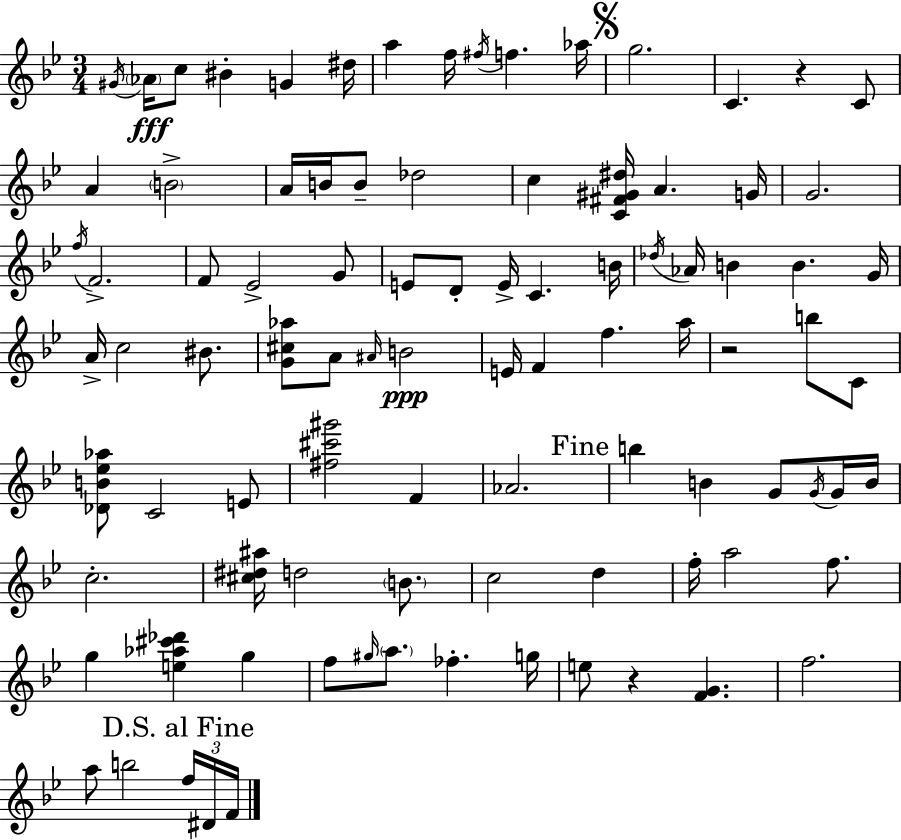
{
  \clef treble
  \numericTimeSignature
  \time 3/4
  \key g \minor
  \acciaccatura { gis'16 }\fff \parenthesize aes'16 c''8 bis'4-. g'4 dis''16 | a''4 f''16 \acciaccatura { fis''16 } f''4. aes''16 | \mark \markup { \musicglyph "scripts.segno" } g''2. | c'4. r4 c'8 | \break a'4 \parenthesize b'2-> | a'16 b'16 b'8-- des''2 | c''4 <c' fis' gis' dis''>16 a'4. g'16 | g'2. | \break \acciaccatura { f''16 } f'2.-> | f'8 ees'2-> g'8 | e'8 d'8-. e'16-> c'4. b'16 | \acciaccatura { des''16 } aes'16 b'4 b'4. g'16 | \break a'16-> c''2 bis'8. | <g' cis'' aes''>8 a'8 \grace { ais'16 }\ppp b'2 | e'16 f'4 f''4. a''16 | r2 b''8 c'8 | \break <des' b' ees'' aes''>8 c'2 e'8 | <fis'' cis''' gis'''>2 f'4 | aes'2. | \once \override Score.RehearsalMark.break-visibility = #begin-of-line-invisible \once \override Score.RehearsalMark.self-alignment-X = #RIGHT \mark "Fine" b''4 b'4 g'8 \acciaccatura { g'16 } g'16 b'16 | \break c''2.-. | <cis'' dis'' ais''>16 d''2 \parenthesize b'8. | c''2 d''4 | f''16-. a''2 f''8. | \break g''4 <e'' aes'' cis''' des'''>4 g''4 | f''8 \grace { gis''16 } \parenthesize a''8. fes''4.-. g''16 | e''8 r4 <f' g'>4. | f''2. | \break a''8 b''2 \tuplet 3/2 { f''16 dis'16 f'16 } | \once \override Score.RehearsalMark.break-visibility = #begin-of-line-invisible \once \override Score.RehearsalMark.self-alignment-X = #RIGHT \mark "D.S. al Fine" \bar "|."
}